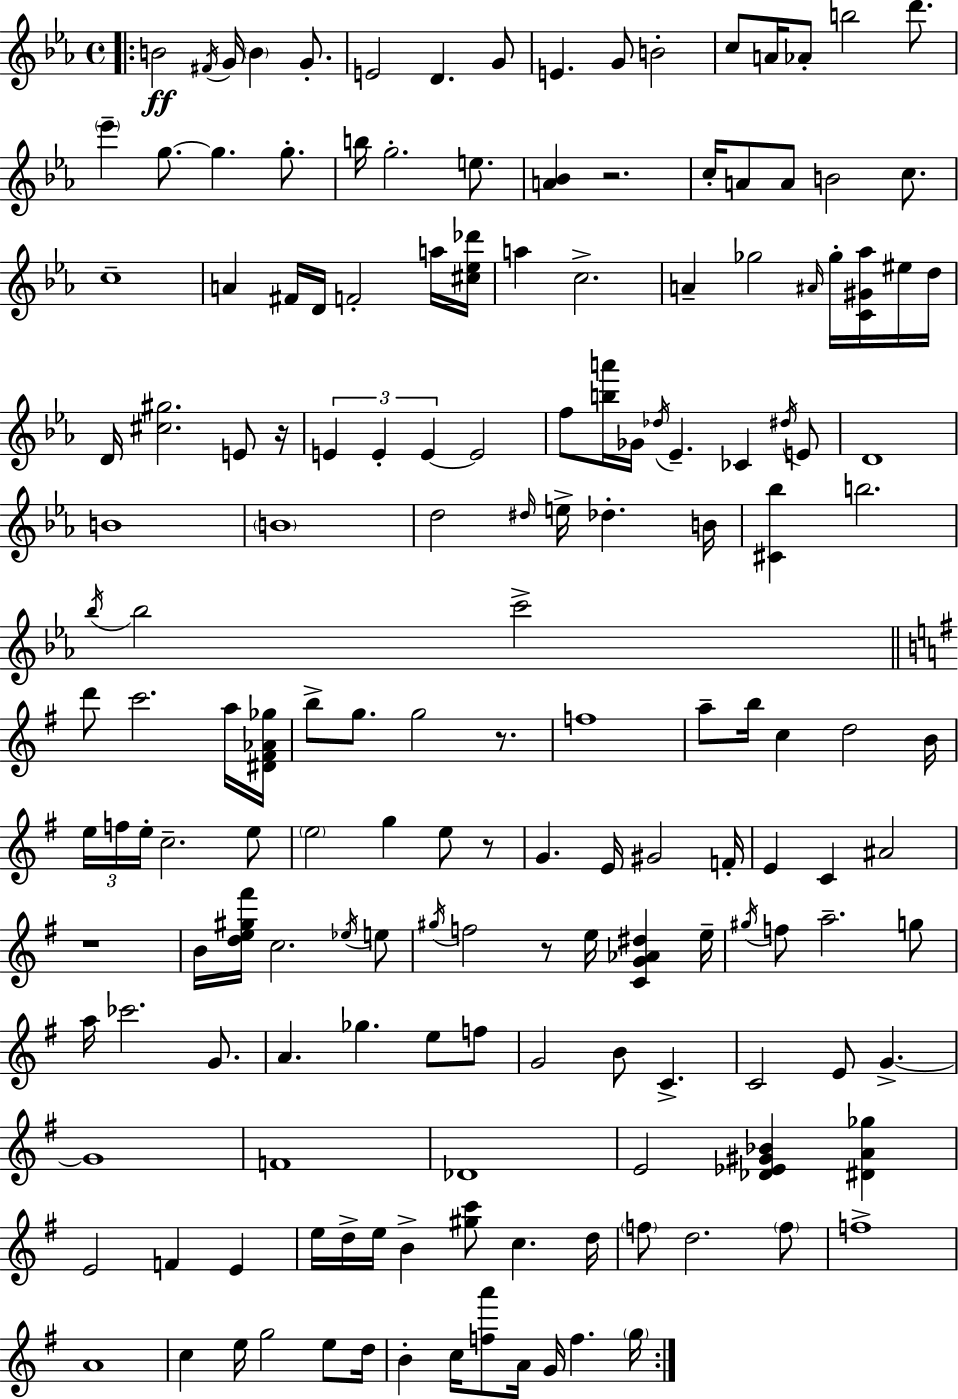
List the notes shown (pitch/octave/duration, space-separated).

B4/h {F#4/s} G4/s B4/q G4/e. E4/h D4/q. G4/e E4/q. G4/e B4/h C5/e A4/s Ab4/e B5/h D6/e. Eb6/q G5/e. G5/q. G5/e. B5/s G5/h. E5/e. [A4,Bb4]/q R/h. C5/s A4/e A4/e B4/h C5/e. C5/w A4/q F#4/s D4/s F4/h A5/s [C#5,Eb5,Db6]/s A5/q C5/h. A4/q Gb5/h {A#4/s} Gb5/s [C4,G#4,Ab5]/s E#5/s D5/s D4/s [C#5,G#5]/h. E4/e R/s 3(E4/q E4/q E4/q) E4/h F5/e [B5,A6]/s Gb4/s {Db5/s} Eb4/q. Cb4/q {D#5/s} E4/e D4/w B4/w B4/w D5/h {D#5/s} E5/s Db5/q. B4/s [C#4,Bb5]/q B5/h. {Bb5/s} Bb5/h C6/h D6/e C6/h. A5/s [D#4,F#4,Ab4,Gb5]/s B5/e G5/e. G5/h R/e. F5/w A5/e B5/s C5/q D5/h B4/s 3(E5/s F5/s E5/s) C5/h. E5/e E5/h G5/q E5/e R/e G4/q. E4/s G#4/h F4/s E4/q C4/q A#4/h R/w B4/s [D5,E5,G#5,F#6]/s C5/h. {Eb5/s} E5/e {G#5/s} F5/h R/e E5/s [C4,G4,Ab4,D#5]/q E5/s {G#5/s} F5/e A5/h. G5/e A5/s Cb6/h. G4/e. A4/q. Gb5/q. E5/e F5/e G4/h B4/e C4/q. C4/h E4/e G4/q. G4/w F4/w Db4/w E4/h [Db4,Eb4,G#4,Bb4]/q [D#4,A4,Gb5]/q E4/h F4/q E4/q E5/s D5/s E5/s B4/q [G#5,C6]/e C5/q. D5/s F5/e D5/h. F5/e F5/w A4/w C5/q E5/s G5/h E5/e D5/s B4/q C5/s [F5,A6]/e A4/s G4/s F5/q. G5/s